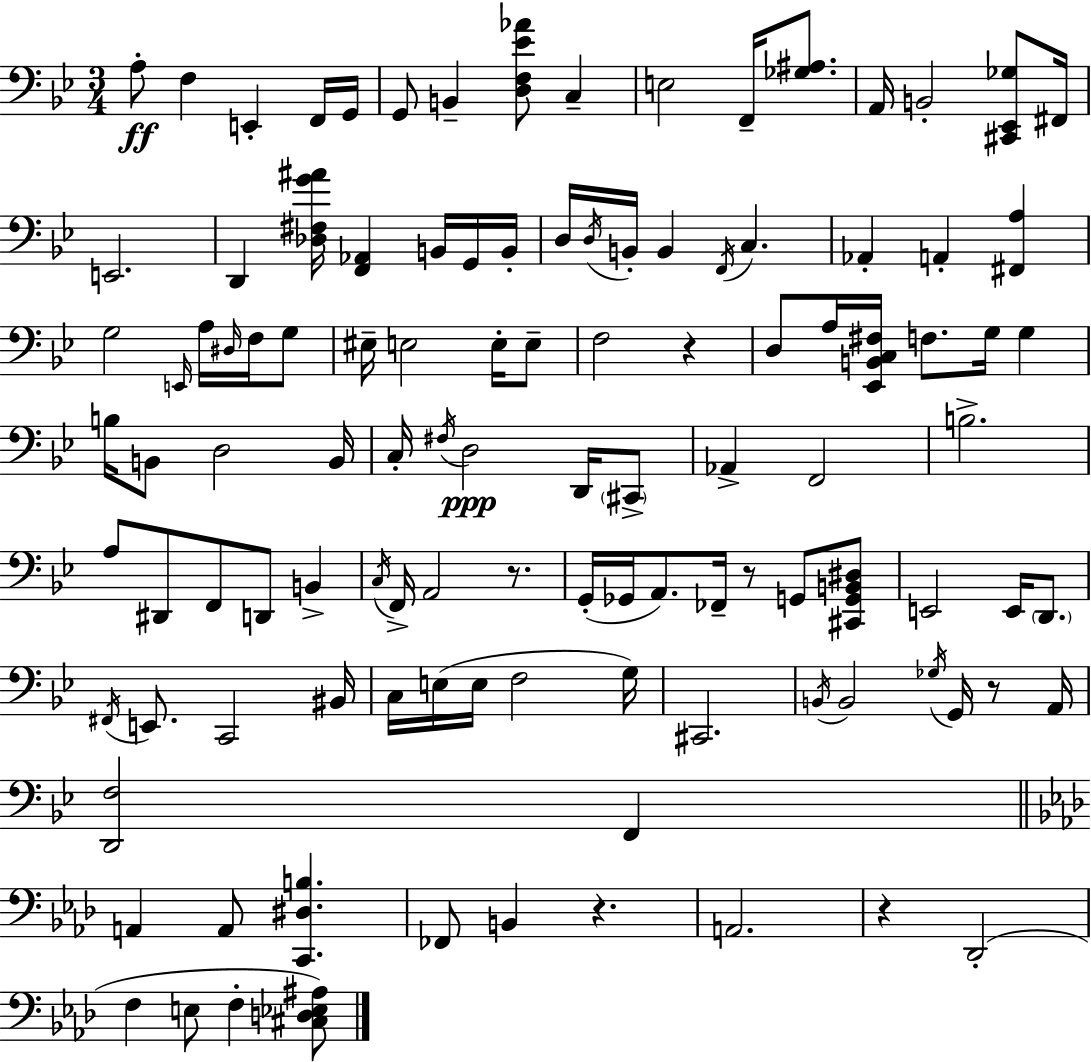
{
  \clef bass
  \numericTimeSignature
  \time 3/4
  \key g \minor
  a8-.\ff f4 e,4-. f,16 g,16 | g,8 b,4-- <d f ees' aes'>8 c4-- | e2 f,16-- <ges ais>8. | a,16 b,2-. <cis, ees, ges>8 fis,16 | \break e,2. | d,4 <des fis g' ais'>16 <f, aes,>4 b,16 g,16 b,16-. | d16 \acciaccatura { d16 } b,16-. b,4 \acciaccatura { f,16 } c4. | aes,4-. a,4-. <fis, a>4 | \break g2 \grace { e,16 } a16 \grace { dis16 } f16 g8 | eis16-- e2 e16-. e8-- | f2 r4 | d8 a16 <ees, b, c fis>16 f8. g16 g4 | \break b16 b,8 d2 b,16 | c16-. \acciaccatura { fis16 } d2\ppp d,16 \parenthesize cis,8-> | aes,4-> f,2 | b2.-> | \break a8 dis,8 f,8 d,8 b,4-> | \acciaccatura { c16 } f,16-> a,2 r8. | g,16-.( ges,16 a,8.) fes,16-- r8 g,8 <cis, g, b, dis>8 | e,2 e,16 \parenthesize d,8. | \break \acciaccatura { fis,16 } e,8. c,2 bis,16 | c16 e16( e16 f2 g16) | cis,2. | \acciaccatura { b,16 } b,2 \acciaccatura { ges16 } g,16 r8 a,16 | \break <d, f>2 f,4 | \bar "||" \break \key aes \major a,4 a,8 <c, dis b>4. | fes,8 b,4 r4. | a,2. | r4 des,2-.( | \break f4 e8 f4-. <cis d ees ais>8) | \bar "|."
}